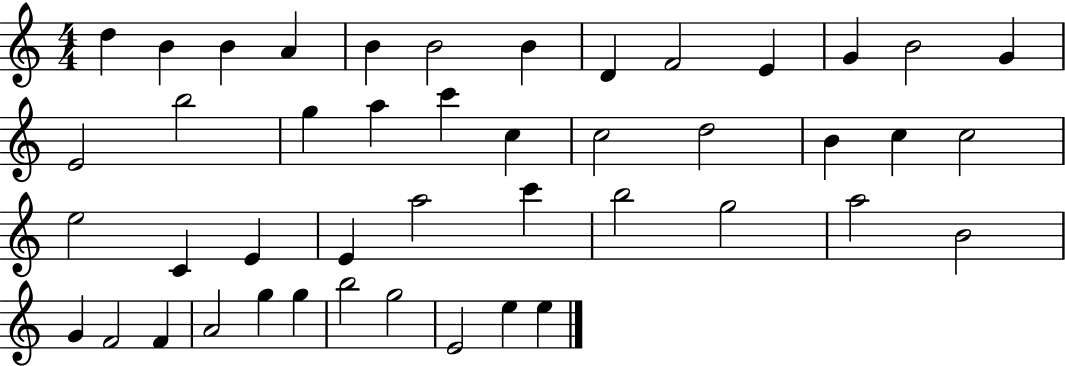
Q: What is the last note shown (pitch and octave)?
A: E5